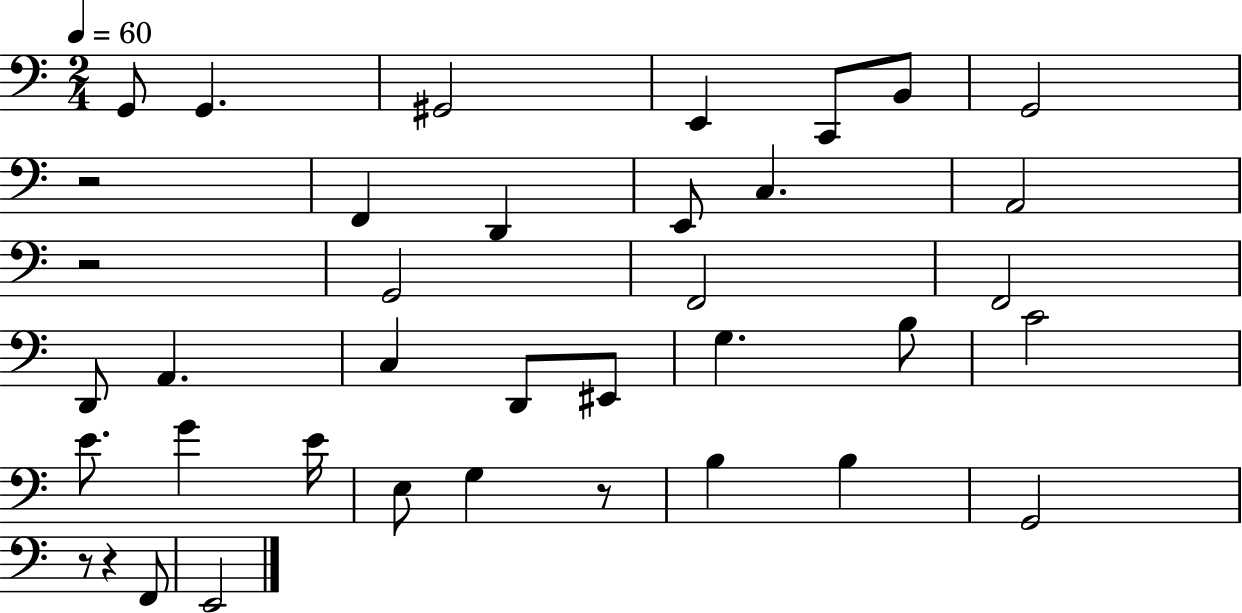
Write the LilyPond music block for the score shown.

{
  \clef bass
  \numericTimeSignature
  \time 2/4
  \key c \major
  \tempo 4 = 60
  g,8 g,4. | gis,2 | e,4 c,8 b,8 | g,2 | \break r2 | f,4 d,4 | e,8 c4. | a,2 | \break r2 | g,2 | f,2 | f,2 | \break d,8 a,4. | c4 d,8 eis,8 | g4. b8 | c'2 | \break e'8. g'4 e'16 | e8 g4 r8 | b4 b4 | g,2 | \break r8 r4 f,8 | e,2 | \bar "|."
}